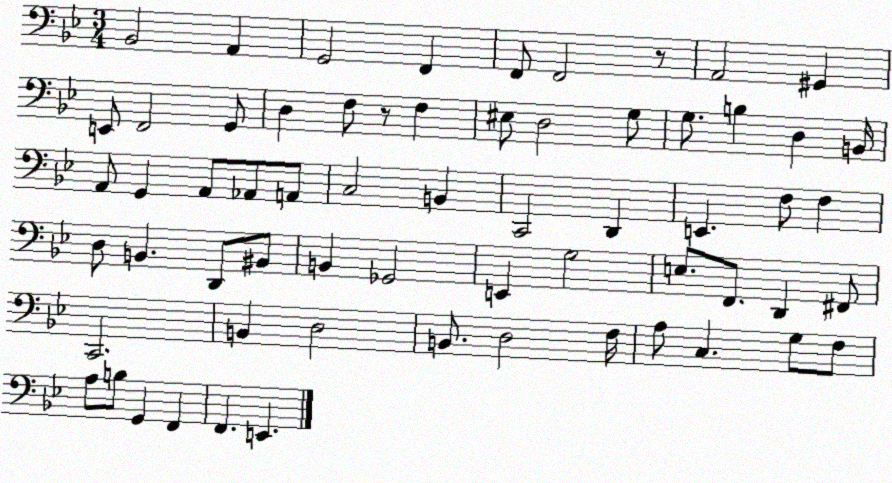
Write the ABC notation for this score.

X:1
T:
M:3/4
L:1/8
K:Bb clef=bass
B,,4 A,,2 | G,,4 F,,2 | F,, F,,4 z | A,,4 ^G,,2 |
=E,, F,,4 G,, | D,2 F, z F,2 | ^E, D,4 G, | G,3/2 =B,2 D,2 =B,,/2 |
A,, G,,2 A,, _A,, =A,, | C,4 =B,,2 | C,,4 D,,2 | =E,,3 F, F,2 |
D, =B,,3 D,, ^B,, | =B,,2 _G,,4 | =E,,2 G,4 | =E,3/2 F,,3/2 D,,2 ^F,, |
C,,6 | =B,,2 D,4 | =B,,3/2 D,4 F,/2 | A, C,3 G, F, |
A, =B, G,,2 F,,2 | F,,3 =E,,3 |]